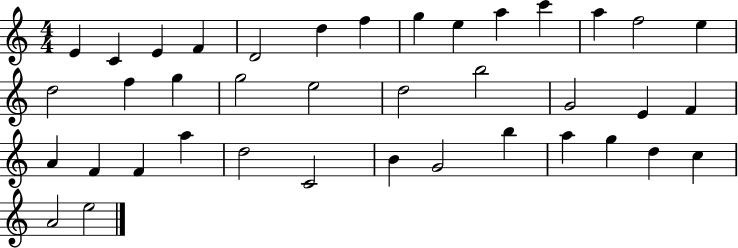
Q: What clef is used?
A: treble